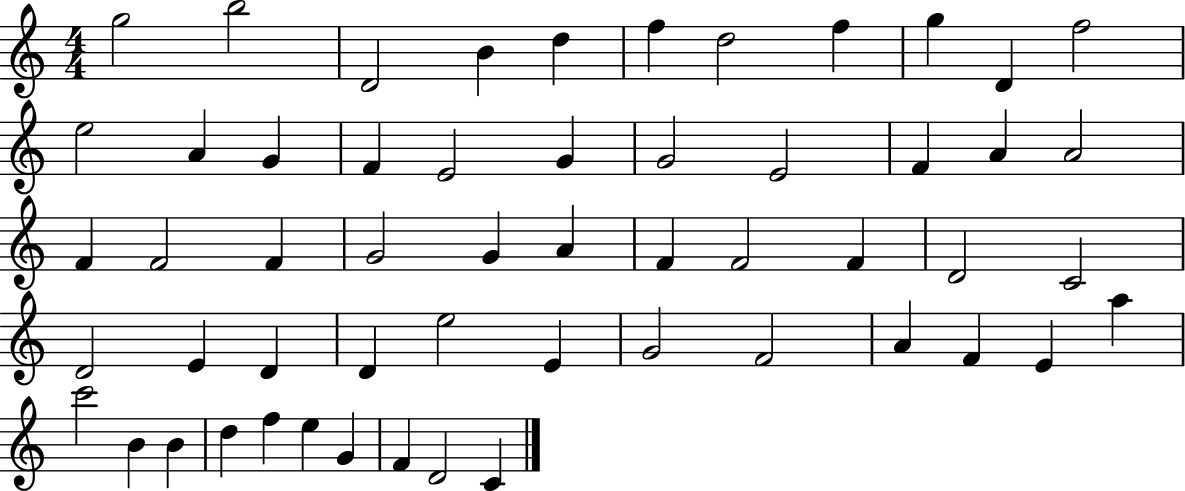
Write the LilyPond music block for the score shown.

{
  \clef treble
  \numericTimeSignature
  \time 4/4
  \key c \major
  g''2 b''2 | d'2 b'4 d''4 | f''4 d''2 f''4 | g''4 d'4 f''2 | \break e''2 a'4 g'4 | f'4 e'2 g'4 | g'2 e'2 | f'4 a'4 a'2 | \break f'4 f'2 f'4 | g'2 g'4 a'4 | f'4 f'2 f'4 | d'2 c'2 | \break d'2 e'4 d'4 | d'4 e''2 e'4 | g'2 f'2 | a'4 f'4 e'4 a''4 | \break c'''2 b'4 b'4 | d''4 f''4 e''4 g'4 | f'4 d'2 c'4 | \bar "|."
}